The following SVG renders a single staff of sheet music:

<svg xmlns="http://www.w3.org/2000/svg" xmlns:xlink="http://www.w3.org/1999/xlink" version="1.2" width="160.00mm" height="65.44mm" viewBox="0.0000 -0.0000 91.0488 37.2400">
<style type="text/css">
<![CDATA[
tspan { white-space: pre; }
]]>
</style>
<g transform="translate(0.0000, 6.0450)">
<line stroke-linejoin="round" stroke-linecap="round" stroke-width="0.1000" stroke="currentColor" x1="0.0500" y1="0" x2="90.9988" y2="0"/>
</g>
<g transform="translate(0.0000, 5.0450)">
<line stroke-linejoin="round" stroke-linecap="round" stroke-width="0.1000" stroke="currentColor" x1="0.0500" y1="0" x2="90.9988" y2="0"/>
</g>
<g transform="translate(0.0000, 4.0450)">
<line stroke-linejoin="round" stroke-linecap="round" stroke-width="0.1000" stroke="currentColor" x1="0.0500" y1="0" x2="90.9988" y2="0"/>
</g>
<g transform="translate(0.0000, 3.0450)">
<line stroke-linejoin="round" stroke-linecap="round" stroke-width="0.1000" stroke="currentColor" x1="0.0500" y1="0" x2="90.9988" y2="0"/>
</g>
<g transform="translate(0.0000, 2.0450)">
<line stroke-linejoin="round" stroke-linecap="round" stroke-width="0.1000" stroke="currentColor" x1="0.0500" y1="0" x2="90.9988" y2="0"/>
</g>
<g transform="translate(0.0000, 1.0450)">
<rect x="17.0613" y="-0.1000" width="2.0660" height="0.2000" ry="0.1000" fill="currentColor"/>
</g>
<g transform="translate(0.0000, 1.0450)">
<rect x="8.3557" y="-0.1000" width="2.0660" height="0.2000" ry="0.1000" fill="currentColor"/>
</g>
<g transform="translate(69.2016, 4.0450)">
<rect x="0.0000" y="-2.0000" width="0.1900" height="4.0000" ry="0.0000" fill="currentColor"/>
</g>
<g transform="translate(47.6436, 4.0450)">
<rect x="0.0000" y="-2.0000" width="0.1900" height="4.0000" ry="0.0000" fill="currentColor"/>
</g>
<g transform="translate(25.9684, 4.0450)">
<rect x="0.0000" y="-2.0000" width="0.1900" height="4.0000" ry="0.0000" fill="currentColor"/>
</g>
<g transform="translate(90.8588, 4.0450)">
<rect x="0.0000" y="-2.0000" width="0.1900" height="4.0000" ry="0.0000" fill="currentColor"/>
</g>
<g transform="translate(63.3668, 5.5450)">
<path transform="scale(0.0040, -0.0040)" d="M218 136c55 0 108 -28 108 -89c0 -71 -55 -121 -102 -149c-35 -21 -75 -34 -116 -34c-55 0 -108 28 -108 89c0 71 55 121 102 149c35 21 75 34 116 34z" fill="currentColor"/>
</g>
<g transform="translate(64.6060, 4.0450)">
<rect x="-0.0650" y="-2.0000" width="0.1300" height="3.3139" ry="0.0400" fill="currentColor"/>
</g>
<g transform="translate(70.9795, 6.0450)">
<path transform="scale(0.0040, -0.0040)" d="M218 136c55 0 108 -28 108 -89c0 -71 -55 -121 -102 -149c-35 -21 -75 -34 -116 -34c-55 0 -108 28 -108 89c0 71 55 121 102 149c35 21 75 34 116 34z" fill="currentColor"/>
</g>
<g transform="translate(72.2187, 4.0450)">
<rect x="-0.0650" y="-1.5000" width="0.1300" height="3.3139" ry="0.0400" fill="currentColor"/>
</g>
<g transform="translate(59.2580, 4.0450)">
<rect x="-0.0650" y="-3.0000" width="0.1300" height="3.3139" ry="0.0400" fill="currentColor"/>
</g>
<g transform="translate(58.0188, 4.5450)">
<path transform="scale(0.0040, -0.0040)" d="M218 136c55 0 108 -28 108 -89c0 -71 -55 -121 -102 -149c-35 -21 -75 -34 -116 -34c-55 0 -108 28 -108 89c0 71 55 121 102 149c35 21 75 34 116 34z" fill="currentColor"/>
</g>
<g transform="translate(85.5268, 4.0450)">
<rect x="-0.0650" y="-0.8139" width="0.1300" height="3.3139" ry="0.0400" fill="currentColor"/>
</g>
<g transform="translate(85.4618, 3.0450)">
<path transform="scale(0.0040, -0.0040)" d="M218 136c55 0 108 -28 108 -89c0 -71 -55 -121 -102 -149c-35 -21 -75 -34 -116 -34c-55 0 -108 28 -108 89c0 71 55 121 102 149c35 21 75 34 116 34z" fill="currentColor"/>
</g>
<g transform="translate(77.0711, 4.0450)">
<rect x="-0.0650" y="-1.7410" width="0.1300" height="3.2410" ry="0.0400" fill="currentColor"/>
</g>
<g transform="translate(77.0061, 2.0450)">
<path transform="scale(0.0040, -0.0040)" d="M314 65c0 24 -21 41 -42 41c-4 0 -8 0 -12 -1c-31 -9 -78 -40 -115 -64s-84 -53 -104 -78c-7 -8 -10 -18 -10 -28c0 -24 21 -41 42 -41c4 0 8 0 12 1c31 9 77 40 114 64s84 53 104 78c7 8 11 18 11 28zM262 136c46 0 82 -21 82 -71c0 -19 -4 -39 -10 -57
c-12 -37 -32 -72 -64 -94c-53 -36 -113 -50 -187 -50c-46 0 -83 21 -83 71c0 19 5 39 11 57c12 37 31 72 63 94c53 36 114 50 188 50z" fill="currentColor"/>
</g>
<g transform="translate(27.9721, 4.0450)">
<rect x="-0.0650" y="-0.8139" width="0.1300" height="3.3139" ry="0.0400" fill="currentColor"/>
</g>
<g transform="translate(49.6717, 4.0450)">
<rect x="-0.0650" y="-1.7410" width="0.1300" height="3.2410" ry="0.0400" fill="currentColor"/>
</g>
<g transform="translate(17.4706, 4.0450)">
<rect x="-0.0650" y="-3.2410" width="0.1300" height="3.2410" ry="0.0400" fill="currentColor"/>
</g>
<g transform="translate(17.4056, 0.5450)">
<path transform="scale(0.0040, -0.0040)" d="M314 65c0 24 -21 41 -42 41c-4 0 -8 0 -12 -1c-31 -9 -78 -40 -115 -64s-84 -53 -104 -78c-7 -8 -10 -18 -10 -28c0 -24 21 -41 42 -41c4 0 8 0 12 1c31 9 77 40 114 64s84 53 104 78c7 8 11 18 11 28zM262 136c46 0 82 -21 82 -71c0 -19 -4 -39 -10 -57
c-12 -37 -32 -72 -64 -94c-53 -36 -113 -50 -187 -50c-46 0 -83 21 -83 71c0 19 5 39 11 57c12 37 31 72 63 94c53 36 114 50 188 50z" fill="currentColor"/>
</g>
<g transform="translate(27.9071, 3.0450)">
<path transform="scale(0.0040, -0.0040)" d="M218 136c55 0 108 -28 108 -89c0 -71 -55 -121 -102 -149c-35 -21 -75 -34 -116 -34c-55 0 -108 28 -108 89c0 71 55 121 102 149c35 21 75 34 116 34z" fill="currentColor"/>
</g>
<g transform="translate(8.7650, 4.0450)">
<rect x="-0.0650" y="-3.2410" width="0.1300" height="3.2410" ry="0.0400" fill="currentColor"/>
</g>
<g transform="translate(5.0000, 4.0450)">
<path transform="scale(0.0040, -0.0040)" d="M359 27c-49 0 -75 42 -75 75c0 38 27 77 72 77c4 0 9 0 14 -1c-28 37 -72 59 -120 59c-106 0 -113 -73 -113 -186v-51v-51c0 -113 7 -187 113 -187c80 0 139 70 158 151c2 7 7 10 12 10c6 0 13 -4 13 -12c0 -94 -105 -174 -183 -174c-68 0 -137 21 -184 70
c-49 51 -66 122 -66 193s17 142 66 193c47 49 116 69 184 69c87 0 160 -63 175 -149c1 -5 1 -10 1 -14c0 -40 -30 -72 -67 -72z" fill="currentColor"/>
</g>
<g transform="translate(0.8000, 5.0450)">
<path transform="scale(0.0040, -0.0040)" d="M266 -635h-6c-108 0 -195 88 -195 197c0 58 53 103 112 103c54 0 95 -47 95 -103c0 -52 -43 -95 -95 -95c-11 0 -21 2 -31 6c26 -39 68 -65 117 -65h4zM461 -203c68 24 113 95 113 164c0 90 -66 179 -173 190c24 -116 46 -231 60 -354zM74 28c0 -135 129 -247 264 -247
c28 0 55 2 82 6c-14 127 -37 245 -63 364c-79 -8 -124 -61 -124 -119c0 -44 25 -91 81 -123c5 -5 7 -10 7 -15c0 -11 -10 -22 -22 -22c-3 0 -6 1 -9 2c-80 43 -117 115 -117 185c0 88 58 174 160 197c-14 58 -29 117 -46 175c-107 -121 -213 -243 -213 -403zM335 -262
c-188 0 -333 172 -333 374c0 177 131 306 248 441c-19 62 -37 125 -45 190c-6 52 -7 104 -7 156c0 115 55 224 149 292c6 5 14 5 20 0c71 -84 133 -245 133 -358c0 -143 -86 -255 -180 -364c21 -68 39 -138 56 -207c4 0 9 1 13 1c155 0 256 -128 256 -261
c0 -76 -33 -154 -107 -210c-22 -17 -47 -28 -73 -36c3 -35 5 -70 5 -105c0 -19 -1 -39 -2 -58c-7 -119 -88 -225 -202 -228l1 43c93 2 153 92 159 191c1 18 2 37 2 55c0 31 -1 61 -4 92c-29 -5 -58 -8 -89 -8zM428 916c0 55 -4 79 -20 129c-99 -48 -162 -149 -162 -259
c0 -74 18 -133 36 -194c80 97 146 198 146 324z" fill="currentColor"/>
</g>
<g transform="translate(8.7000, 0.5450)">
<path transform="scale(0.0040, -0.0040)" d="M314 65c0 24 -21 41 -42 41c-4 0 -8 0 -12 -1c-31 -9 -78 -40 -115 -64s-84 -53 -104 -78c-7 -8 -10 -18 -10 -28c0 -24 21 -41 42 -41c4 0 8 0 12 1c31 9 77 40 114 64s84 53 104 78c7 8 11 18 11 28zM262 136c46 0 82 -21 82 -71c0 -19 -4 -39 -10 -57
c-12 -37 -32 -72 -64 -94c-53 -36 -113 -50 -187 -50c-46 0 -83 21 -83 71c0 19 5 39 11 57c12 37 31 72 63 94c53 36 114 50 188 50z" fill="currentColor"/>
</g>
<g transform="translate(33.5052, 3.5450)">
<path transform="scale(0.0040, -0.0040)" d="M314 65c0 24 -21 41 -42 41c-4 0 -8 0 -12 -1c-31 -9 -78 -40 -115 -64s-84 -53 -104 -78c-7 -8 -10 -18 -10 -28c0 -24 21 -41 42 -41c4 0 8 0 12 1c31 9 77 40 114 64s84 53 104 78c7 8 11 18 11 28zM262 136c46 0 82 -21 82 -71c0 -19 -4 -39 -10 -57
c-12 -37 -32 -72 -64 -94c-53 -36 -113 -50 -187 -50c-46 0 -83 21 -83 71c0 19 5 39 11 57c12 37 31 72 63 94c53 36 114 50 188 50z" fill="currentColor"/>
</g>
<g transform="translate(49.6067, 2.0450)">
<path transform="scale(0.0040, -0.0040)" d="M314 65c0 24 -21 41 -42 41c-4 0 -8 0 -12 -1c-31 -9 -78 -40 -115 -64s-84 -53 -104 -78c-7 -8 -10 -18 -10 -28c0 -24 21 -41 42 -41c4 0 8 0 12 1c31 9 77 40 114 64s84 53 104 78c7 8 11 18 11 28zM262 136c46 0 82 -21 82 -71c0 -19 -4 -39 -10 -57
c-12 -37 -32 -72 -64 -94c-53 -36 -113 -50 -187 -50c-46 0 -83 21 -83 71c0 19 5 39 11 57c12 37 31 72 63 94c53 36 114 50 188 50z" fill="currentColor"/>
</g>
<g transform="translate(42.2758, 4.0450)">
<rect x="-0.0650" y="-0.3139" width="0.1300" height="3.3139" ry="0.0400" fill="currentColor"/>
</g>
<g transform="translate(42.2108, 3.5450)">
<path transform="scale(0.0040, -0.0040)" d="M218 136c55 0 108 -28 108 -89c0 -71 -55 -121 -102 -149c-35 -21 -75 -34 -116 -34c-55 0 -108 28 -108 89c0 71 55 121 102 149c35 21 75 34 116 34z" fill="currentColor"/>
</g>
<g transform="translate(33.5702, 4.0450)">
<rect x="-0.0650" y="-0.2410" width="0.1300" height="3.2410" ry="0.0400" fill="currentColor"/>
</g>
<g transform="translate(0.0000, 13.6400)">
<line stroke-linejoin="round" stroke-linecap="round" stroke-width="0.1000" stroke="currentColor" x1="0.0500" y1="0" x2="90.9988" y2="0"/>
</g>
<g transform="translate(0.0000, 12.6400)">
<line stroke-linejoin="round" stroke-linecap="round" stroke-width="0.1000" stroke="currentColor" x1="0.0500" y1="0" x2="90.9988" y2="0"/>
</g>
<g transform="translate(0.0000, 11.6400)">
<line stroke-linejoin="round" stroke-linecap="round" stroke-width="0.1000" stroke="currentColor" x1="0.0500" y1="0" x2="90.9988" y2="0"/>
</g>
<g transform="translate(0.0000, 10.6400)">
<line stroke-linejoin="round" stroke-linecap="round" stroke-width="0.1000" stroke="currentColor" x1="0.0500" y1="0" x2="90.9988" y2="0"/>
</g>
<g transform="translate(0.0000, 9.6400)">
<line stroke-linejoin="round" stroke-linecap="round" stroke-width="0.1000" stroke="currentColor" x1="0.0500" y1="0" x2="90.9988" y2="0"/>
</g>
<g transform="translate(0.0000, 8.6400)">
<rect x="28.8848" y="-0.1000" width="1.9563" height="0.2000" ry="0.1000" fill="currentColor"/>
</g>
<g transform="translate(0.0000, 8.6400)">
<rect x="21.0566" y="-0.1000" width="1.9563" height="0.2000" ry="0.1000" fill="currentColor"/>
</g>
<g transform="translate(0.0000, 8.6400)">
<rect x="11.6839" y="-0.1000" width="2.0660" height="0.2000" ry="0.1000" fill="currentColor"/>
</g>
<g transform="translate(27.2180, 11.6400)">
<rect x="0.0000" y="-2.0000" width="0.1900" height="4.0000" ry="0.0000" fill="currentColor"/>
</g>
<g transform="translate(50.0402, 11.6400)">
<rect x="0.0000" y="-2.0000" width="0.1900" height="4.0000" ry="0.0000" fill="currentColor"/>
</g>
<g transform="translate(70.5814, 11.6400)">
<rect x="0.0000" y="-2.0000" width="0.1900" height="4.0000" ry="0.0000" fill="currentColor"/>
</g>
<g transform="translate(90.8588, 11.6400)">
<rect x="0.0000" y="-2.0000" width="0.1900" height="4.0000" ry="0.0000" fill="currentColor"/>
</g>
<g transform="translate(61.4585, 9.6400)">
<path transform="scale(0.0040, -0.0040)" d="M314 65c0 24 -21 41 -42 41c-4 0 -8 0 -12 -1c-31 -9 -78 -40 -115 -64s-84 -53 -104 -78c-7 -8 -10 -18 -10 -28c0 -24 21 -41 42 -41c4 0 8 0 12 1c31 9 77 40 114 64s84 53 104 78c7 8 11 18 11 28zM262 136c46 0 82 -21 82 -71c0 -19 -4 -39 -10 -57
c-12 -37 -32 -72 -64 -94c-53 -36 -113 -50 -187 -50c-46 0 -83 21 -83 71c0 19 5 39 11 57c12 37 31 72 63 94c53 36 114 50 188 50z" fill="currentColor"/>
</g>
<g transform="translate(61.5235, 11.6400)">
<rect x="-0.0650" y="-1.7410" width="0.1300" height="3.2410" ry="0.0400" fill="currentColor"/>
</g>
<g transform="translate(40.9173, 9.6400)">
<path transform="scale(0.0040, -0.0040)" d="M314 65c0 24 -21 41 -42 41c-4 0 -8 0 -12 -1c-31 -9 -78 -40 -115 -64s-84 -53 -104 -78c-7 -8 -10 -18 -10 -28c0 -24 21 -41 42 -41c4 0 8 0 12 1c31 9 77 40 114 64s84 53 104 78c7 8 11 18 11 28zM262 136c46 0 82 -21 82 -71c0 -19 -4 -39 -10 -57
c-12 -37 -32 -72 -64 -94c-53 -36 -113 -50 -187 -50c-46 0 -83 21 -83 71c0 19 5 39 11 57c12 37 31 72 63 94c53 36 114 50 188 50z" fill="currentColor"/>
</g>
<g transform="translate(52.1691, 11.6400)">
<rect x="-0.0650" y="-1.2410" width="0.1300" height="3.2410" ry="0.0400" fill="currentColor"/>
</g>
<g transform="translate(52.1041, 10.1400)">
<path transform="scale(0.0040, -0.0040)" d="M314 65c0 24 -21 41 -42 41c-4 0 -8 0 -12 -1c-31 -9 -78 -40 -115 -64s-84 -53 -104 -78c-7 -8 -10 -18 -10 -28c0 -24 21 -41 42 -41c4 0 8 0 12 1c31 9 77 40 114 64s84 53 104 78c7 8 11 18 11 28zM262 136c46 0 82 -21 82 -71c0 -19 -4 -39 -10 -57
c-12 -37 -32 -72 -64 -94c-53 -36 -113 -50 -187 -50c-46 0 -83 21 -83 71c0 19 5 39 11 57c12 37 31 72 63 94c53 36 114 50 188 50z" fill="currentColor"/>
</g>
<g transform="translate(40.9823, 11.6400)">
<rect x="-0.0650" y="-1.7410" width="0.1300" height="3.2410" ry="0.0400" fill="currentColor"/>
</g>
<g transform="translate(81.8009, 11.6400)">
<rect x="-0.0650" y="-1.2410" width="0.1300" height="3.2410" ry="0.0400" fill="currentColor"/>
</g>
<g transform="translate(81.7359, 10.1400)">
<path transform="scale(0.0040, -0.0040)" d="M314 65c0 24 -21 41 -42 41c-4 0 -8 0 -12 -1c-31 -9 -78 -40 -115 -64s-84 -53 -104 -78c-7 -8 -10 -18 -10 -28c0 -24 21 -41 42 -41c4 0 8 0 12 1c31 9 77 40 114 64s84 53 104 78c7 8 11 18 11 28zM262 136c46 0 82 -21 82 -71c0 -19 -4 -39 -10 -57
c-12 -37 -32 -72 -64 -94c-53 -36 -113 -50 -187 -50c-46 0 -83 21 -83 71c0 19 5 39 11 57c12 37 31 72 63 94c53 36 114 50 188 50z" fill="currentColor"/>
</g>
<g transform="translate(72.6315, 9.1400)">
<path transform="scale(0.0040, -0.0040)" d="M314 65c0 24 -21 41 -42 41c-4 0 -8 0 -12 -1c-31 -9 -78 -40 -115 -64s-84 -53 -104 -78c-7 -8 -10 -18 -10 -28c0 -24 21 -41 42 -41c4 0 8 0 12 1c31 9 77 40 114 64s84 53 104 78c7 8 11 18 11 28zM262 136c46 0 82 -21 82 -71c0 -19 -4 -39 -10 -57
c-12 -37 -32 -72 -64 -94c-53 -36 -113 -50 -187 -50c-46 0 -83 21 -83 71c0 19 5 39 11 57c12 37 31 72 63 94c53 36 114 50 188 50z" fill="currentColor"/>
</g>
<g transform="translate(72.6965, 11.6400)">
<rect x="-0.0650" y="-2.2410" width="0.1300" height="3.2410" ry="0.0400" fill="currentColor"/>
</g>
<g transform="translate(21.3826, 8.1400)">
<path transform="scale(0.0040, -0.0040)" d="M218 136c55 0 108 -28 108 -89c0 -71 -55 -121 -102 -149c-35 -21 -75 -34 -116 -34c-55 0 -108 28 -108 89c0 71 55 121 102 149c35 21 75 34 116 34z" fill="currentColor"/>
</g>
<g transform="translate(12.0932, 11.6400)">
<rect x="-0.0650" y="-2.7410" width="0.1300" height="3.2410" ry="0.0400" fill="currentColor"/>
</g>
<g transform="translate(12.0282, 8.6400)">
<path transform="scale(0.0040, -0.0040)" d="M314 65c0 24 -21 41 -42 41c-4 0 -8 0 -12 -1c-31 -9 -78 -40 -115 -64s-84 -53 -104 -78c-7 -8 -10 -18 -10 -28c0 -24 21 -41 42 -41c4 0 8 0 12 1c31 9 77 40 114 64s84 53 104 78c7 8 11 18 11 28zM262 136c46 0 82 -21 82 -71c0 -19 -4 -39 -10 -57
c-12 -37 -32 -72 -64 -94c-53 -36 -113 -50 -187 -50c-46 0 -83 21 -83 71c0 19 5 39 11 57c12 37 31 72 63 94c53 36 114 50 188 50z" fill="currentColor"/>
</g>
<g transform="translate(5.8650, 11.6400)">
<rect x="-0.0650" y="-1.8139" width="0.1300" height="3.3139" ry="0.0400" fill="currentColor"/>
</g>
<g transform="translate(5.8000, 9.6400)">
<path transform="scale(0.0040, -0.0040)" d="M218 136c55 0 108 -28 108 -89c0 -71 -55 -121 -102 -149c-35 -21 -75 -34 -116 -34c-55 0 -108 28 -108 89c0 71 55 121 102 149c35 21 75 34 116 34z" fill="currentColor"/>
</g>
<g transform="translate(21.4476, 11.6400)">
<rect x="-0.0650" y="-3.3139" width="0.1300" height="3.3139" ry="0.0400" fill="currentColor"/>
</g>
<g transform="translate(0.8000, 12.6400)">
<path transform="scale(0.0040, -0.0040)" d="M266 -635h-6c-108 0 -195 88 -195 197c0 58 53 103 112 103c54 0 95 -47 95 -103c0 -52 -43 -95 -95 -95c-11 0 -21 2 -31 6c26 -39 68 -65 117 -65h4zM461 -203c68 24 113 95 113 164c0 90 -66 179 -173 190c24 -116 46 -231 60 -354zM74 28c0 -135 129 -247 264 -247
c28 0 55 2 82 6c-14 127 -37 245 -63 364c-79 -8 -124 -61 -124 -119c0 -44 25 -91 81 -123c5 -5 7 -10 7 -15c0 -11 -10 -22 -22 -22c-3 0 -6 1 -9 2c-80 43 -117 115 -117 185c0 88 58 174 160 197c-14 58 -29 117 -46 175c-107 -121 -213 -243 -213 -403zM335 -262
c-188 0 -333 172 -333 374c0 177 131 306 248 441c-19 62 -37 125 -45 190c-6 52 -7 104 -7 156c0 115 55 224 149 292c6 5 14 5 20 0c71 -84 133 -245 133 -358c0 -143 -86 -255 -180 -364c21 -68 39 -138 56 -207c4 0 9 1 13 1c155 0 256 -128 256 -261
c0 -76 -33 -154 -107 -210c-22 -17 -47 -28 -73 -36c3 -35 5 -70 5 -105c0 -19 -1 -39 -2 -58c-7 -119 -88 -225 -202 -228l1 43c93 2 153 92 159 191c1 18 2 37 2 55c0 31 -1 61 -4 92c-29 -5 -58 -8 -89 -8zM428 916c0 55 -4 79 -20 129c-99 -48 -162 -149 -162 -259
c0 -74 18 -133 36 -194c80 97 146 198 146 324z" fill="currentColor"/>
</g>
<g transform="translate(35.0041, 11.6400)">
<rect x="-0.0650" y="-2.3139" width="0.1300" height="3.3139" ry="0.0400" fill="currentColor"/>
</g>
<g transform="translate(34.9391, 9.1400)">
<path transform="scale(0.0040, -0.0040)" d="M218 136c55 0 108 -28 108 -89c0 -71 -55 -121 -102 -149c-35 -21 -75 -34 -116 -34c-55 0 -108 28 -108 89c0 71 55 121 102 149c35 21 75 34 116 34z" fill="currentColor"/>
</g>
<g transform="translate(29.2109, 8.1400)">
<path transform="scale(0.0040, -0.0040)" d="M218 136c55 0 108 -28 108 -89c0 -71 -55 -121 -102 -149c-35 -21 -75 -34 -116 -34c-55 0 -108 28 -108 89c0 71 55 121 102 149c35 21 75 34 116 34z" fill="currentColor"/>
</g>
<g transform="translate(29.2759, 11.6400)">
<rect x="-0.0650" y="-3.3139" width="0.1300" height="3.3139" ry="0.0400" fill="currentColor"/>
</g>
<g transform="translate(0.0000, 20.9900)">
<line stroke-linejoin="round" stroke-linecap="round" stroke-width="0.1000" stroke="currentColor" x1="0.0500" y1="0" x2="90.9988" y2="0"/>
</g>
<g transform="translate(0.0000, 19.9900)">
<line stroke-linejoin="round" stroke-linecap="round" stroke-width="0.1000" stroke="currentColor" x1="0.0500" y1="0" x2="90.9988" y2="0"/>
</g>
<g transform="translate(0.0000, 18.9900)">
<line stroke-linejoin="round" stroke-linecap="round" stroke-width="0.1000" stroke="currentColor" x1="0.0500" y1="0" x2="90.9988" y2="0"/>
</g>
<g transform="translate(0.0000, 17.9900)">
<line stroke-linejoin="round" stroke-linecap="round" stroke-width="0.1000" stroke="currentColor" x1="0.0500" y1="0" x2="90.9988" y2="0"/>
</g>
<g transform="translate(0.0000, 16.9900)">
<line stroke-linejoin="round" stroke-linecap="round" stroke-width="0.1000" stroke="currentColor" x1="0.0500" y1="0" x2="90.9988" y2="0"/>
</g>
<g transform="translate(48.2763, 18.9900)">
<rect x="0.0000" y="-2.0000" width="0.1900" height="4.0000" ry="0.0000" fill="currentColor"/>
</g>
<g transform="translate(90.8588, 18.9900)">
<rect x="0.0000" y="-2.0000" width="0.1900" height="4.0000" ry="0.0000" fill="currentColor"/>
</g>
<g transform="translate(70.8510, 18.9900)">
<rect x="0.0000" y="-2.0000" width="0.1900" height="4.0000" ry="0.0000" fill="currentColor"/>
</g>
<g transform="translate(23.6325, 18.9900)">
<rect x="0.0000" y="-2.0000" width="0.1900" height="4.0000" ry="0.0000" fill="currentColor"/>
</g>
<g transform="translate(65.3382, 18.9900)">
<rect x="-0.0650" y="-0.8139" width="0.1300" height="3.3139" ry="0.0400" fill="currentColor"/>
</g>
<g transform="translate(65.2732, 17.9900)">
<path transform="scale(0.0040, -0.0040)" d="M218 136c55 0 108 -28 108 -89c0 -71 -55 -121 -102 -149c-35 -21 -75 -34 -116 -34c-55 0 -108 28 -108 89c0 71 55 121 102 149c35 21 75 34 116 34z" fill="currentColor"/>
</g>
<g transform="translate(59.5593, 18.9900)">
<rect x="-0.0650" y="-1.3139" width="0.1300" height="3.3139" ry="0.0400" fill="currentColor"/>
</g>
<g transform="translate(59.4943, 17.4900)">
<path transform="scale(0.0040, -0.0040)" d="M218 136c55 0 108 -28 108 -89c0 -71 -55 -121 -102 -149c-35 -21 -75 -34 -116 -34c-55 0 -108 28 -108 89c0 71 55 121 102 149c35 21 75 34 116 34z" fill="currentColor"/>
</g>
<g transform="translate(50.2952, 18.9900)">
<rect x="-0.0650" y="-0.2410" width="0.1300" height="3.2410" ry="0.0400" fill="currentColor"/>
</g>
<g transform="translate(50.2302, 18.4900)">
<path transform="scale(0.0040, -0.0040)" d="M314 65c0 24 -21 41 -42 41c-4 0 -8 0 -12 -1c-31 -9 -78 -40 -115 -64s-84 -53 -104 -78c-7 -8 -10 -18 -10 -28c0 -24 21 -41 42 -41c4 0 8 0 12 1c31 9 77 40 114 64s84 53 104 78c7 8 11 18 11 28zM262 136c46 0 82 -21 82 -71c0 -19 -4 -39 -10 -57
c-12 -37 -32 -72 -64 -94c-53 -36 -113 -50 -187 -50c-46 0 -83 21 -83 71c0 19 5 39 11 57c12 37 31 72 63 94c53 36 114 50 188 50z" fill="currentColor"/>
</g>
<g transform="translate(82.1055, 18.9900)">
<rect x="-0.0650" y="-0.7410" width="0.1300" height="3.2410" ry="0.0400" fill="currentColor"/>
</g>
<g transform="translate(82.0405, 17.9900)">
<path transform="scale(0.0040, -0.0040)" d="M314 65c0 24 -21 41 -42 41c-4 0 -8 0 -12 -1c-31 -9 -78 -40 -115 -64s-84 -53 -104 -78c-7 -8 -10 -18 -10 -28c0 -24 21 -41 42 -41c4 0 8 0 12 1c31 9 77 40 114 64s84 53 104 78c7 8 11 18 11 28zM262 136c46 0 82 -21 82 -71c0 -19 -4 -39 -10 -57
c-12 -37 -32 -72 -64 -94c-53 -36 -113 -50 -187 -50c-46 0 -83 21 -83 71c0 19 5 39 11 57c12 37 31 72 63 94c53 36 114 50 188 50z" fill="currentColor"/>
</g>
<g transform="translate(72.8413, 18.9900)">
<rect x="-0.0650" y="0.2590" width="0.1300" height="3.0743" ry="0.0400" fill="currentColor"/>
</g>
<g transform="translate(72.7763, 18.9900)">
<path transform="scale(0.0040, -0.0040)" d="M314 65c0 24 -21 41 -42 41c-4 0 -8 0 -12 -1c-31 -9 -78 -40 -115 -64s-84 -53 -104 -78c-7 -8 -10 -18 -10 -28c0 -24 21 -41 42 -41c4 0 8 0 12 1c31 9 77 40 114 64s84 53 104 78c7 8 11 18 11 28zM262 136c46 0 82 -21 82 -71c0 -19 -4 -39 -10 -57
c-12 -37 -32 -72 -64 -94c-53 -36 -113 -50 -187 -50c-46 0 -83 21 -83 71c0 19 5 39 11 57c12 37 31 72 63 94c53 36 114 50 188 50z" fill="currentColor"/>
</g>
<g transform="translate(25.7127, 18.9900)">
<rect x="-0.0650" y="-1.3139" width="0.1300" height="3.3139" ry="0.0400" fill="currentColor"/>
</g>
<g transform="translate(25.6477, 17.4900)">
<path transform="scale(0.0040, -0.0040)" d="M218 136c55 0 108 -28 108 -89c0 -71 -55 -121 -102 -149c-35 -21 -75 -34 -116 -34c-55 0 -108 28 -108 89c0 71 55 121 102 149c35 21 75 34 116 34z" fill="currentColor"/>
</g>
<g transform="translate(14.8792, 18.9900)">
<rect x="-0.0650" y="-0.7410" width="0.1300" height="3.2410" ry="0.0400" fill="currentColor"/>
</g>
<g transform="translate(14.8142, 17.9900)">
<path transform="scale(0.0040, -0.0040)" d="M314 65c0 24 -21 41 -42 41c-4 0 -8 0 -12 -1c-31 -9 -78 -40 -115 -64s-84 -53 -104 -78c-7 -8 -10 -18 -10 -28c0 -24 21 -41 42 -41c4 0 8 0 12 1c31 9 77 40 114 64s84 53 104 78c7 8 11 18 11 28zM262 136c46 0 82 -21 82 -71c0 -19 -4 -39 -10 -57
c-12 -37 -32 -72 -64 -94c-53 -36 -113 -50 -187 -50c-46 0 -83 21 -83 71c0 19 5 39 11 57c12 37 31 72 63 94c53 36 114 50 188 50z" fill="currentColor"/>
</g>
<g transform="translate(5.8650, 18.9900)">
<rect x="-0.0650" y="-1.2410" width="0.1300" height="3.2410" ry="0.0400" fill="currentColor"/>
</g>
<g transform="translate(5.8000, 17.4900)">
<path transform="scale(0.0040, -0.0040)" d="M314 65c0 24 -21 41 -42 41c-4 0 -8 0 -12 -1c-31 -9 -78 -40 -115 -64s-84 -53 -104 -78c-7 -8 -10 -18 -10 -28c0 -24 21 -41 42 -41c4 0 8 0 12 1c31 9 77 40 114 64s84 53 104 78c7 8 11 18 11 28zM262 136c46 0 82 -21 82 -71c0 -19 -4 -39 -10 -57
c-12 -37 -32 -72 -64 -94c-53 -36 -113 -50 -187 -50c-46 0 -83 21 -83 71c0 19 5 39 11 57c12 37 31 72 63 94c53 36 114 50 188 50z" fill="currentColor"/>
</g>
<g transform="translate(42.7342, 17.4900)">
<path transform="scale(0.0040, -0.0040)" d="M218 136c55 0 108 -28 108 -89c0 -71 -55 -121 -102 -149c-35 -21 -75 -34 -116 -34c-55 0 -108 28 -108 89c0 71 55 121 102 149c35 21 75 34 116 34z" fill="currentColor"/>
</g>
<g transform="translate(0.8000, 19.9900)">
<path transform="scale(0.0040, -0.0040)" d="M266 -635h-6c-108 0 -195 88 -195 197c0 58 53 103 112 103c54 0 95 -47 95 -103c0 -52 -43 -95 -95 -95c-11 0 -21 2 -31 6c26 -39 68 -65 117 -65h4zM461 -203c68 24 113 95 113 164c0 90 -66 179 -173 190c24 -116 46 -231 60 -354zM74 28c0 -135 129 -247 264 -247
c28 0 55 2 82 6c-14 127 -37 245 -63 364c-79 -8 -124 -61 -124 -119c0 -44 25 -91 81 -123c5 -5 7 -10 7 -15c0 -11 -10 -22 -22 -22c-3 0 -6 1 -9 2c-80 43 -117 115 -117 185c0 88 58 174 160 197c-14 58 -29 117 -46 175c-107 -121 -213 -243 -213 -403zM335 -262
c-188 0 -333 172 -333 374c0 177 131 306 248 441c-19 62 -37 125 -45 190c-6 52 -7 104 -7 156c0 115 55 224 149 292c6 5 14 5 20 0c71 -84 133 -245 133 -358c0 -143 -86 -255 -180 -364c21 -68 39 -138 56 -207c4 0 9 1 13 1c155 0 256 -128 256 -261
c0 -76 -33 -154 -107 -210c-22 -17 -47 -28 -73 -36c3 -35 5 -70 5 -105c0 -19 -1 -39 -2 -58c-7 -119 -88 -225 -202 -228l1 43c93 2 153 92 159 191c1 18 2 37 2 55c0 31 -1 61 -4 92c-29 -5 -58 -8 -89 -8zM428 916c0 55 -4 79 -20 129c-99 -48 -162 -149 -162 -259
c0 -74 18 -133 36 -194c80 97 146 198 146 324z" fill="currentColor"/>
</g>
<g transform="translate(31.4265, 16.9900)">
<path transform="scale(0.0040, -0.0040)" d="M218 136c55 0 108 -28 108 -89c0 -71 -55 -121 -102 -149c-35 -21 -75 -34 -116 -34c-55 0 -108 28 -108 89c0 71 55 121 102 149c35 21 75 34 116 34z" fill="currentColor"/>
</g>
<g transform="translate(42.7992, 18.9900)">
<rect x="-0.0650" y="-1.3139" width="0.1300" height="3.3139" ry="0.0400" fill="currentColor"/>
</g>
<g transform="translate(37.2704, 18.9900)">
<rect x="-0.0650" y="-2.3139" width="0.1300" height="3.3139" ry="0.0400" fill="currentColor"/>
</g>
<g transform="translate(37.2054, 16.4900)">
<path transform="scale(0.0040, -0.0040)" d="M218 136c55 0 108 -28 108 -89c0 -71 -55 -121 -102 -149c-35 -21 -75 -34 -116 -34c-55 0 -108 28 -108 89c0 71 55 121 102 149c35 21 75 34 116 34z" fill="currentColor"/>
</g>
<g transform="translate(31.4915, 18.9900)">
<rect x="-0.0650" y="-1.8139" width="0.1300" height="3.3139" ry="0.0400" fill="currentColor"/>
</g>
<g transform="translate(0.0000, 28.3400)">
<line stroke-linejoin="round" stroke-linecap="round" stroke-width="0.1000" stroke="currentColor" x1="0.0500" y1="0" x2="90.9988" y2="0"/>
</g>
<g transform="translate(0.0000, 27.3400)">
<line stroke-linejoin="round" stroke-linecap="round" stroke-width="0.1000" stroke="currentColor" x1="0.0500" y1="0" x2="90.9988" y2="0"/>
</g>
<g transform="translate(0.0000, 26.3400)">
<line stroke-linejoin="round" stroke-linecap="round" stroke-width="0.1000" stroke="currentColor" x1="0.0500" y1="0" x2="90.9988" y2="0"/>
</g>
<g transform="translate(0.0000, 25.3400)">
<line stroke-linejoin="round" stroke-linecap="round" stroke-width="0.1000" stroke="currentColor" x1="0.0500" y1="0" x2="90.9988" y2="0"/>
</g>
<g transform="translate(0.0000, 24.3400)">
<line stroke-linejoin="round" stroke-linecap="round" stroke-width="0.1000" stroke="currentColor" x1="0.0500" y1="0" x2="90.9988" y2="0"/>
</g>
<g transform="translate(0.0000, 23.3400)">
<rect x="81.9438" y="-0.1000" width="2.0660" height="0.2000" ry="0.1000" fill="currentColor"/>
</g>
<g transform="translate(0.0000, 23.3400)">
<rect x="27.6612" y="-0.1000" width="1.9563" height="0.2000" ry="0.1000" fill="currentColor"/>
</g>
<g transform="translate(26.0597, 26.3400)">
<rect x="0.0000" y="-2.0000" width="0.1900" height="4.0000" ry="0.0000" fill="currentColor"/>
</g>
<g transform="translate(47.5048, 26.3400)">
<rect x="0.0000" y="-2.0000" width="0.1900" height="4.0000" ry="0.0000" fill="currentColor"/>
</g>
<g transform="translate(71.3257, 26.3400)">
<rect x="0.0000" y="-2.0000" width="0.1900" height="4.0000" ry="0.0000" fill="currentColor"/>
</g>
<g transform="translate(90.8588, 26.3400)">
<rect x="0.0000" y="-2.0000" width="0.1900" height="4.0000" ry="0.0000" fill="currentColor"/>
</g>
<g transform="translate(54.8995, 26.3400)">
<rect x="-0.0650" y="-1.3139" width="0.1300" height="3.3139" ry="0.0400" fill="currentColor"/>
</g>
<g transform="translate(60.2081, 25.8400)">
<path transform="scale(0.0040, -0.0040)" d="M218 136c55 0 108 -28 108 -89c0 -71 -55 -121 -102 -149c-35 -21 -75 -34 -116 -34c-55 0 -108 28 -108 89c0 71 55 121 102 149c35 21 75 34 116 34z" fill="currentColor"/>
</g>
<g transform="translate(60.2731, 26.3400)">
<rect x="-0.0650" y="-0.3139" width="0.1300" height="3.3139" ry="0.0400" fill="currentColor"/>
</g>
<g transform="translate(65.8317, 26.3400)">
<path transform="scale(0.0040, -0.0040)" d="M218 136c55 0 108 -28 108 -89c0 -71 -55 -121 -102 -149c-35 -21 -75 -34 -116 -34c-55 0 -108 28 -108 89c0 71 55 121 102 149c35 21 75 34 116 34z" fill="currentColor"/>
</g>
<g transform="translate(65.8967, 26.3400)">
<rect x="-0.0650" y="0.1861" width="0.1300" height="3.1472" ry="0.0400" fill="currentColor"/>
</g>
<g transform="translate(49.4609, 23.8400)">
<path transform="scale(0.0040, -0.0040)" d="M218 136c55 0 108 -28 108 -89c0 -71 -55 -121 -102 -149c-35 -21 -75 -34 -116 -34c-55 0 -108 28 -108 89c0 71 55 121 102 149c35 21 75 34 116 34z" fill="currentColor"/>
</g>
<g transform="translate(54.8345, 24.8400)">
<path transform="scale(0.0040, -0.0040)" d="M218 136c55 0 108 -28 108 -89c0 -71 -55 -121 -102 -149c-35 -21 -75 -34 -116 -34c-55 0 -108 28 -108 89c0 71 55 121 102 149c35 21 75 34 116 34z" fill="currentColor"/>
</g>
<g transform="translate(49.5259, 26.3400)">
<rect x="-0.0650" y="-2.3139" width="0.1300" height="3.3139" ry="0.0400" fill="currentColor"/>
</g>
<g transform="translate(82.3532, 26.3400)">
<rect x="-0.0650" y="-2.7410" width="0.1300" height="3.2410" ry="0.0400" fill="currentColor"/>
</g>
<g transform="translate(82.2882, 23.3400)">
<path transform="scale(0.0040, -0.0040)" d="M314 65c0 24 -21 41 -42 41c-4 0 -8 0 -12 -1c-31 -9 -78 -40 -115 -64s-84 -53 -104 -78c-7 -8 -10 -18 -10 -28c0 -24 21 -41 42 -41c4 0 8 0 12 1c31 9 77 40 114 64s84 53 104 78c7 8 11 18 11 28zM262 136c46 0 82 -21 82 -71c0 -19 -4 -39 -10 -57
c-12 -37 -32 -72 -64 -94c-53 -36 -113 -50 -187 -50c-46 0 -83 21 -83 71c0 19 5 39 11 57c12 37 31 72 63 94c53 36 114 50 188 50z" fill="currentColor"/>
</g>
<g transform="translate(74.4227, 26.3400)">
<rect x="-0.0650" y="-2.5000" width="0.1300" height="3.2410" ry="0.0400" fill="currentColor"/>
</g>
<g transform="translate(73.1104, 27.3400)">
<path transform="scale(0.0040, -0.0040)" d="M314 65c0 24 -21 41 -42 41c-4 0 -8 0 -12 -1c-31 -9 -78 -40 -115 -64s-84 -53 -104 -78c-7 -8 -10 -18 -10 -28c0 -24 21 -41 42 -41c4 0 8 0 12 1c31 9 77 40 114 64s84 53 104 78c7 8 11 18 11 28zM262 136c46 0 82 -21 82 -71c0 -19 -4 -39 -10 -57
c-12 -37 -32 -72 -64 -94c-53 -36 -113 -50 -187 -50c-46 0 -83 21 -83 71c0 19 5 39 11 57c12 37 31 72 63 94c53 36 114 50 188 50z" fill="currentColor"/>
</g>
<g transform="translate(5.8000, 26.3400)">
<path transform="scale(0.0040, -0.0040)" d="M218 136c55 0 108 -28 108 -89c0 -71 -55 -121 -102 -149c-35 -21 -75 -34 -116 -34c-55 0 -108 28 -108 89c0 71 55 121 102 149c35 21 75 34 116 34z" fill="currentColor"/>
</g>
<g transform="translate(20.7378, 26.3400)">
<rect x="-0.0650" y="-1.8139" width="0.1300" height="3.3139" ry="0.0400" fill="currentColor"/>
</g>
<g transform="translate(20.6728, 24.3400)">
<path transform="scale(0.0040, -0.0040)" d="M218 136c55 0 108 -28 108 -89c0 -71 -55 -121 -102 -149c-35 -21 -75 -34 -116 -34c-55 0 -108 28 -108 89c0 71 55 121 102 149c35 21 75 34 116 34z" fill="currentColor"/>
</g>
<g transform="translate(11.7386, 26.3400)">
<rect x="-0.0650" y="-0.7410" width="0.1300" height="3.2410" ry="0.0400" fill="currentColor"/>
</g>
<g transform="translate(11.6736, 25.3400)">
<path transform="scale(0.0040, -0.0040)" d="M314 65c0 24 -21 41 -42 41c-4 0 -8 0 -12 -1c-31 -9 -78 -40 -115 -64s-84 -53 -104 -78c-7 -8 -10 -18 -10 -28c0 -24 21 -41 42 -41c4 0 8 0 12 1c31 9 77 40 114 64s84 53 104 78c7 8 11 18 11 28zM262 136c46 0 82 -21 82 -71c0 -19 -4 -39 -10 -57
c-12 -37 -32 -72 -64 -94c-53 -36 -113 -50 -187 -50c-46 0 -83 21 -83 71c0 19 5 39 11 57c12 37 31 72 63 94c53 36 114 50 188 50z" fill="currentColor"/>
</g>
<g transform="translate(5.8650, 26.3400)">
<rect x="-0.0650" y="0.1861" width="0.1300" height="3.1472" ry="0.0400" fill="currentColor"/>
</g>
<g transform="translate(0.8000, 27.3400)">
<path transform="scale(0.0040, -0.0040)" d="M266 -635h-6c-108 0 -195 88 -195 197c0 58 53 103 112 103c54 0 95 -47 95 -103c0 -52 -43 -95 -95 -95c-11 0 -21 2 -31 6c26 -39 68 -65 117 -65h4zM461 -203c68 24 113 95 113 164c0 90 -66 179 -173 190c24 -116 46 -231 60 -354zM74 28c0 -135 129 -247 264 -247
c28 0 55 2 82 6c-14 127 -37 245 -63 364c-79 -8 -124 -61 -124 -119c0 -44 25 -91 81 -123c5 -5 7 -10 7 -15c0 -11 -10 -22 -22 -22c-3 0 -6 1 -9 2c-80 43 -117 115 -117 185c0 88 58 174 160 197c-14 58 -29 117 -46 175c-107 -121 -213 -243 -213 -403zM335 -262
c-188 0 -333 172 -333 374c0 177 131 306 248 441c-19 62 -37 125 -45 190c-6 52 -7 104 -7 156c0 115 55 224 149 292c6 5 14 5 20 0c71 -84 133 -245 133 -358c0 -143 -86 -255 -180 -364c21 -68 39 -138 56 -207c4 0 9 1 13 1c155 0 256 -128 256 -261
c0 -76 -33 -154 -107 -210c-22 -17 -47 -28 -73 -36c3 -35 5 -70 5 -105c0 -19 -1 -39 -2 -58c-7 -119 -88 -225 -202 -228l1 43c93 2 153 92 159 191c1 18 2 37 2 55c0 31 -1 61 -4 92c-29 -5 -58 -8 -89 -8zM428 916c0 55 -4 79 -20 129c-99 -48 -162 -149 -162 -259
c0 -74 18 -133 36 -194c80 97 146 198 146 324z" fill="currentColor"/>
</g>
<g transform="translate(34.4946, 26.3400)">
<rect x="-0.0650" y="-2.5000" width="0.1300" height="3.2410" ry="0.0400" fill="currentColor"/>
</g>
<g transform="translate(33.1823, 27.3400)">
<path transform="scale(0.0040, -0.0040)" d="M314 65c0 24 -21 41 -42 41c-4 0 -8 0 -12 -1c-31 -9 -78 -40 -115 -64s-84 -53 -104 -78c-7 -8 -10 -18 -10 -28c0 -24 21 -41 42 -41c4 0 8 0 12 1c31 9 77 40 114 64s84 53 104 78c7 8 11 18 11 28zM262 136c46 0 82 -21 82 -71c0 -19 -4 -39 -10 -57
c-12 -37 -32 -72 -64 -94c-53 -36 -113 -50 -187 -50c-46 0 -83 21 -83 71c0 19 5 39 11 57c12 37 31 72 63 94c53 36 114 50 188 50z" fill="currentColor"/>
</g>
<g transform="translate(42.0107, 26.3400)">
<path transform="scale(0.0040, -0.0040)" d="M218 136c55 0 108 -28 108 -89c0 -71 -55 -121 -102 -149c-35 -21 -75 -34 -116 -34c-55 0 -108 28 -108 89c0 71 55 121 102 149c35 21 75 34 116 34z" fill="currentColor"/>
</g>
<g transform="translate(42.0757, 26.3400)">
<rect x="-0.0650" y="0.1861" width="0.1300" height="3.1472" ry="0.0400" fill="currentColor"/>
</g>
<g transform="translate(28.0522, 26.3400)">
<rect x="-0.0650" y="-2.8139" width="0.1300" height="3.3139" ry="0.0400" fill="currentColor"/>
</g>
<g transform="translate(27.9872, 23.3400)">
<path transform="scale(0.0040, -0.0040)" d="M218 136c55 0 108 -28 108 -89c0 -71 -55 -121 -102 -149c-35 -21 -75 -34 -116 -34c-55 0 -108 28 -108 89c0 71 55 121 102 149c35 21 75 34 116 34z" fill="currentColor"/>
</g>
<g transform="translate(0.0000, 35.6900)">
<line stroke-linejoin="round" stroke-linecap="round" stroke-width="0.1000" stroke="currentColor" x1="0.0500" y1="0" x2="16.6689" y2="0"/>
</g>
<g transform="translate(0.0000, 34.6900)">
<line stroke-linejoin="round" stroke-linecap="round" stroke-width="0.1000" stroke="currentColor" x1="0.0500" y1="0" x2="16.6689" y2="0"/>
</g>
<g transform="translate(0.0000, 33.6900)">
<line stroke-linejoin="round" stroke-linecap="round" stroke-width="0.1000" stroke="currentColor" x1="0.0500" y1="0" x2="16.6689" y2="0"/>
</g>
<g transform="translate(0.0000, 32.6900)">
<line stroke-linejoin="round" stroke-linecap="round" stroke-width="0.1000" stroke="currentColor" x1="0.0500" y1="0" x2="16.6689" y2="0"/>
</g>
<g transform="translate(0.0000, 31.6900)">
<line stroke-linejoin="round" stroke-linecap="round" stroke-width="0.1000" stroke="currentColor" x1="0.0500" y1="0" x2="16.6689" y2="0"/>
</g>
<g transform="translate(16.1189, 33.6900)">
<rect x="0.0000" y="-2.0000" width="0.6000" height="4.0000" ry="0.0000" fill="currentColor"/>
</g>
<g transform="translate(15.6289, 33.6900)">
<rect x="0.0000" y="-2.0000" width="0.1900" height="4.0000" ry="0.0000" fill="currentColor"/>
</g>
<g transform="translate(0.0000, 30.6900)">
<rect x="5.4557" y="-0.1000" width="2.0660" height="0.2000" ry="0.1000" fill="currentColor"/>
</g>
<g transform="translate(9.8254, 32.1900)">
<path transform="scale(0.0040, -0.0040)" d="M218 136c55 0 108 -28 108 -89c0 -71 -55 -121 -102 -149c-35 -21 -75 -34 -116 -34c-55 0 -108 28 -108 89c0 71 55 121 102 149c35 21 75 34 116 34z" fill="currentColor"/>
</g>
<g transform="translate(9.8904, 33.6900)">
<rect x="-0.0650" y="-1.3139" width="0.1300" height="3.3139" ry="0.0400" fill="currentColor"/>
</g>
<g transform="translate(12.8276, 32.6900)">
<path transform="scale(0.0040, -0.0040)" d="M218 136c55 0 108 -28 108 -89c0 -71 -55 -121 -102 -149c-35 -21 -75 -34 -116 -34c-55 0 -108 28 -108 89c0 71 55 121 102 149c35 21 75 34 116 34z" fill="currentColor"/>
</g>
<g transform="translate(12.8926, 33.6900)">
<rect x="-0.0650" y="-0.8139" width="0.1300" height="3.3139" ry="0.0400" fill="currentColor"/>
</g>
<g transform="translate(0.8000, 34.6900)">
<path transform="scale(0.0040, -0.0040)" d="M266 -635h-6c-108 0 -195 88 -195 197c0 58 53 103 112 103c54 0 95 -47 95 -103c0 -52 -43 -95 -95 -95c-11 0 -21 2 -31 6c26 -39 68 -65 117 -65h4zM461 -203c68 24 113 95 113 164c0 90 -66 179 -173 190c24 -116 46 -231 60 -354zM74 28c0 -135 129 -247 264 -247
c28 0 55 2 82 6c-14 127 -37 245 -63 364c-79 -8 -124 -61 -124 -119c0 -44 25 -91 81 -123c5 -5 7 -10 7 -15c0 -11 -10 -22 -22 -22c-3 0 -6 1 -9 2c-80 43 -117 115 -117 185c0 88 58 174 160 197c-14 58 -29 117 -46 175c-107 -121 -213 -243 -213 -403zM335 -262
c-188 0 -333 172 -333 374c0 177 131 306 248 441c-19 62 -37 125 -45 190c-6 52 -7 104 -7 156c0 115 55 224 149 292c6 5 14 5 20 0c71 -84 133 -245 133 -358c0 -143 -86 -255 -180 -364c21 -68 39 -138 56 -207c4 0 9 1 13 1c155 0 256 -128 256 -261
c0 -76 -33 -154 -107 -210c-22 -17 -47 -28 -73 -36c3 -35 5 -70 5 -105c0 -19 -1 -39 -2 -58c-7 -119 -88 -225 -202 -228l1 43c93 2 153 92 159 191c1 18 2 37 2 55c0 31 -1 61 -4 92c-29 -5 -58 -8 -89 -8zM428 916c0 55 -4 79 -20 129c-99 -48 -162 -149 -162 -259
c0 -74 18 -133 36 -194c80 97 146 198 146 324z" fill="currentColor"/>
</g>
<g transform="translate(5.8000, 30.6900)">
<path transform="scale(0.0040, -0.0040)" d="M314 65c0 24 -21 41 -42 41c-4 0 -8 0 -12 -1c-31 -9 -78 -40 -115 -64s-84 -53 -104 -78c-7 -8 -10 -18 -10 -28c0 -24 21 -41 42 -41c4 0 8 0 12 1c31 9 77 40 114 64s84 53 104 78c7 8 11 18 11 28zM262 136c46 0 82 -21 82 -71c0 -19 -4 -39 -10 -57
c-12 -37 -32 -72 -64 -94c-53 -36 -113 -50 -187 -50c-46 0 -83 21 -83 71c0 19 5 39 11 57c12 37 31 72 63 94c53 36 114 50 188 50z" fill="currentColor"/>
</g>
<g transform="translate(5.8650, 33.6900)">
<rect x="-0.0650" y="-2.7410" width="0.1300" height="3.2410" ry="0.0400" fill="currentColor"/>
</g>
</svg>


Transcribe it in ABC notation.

X:1
T:
M:C
L:1/8
K:C
b4 b4 | d2 c4 c2 | f4 A2 F2 | E2 f4 d2 |
f2 a4 b2 | b2 g2 f4 | e4 f4 | g4 e4 |
e4 d4 | e2 f2 g2 e2 | c4 e2 d2 | B4 d4 |
B2 d4 f2 | a2 G4 B2 | g2 e2 c2 B2 | G4 a4 |
a4 e2 d2 |]